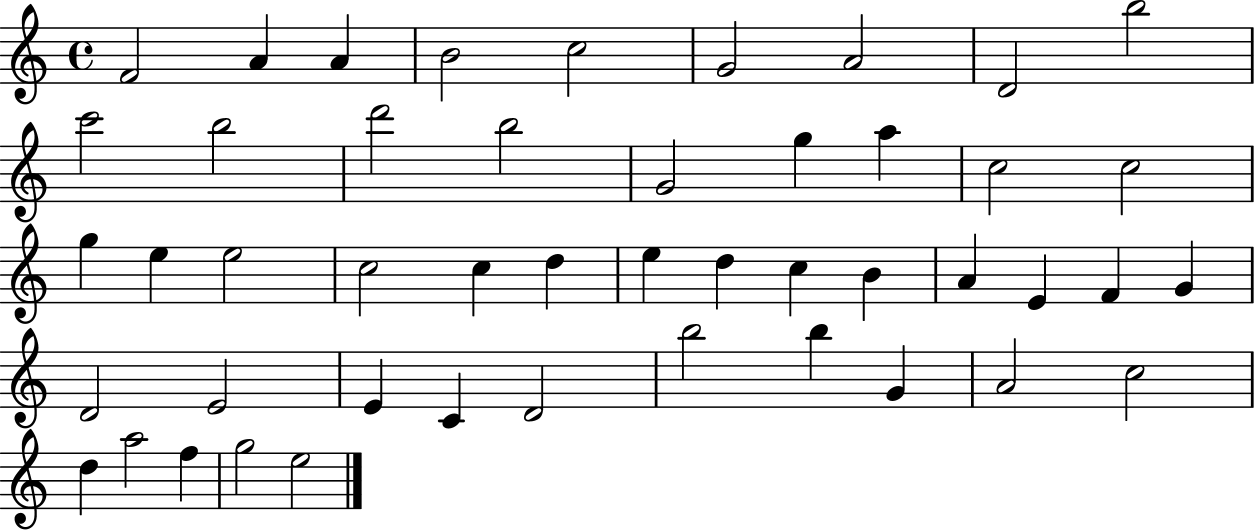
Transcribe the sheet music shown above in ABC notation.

X:1
T:
M:C
L:1/8
K:C
F4 A2 A2 | B4 c4 | G4 A4 | D4 b4 |
c'4 b4 | d'4 b4 | G4 g2 a2 | c4 c4 |
g2 e2 e4 | c4 c2 d2 | e2 d2 c2 B2 | A2 E2 F2 G2 |
D4 E4 | E2 C2 D4 | b4 b2 G2 | A4 c4 |
d2 a4 f2 | g4 e4 |]